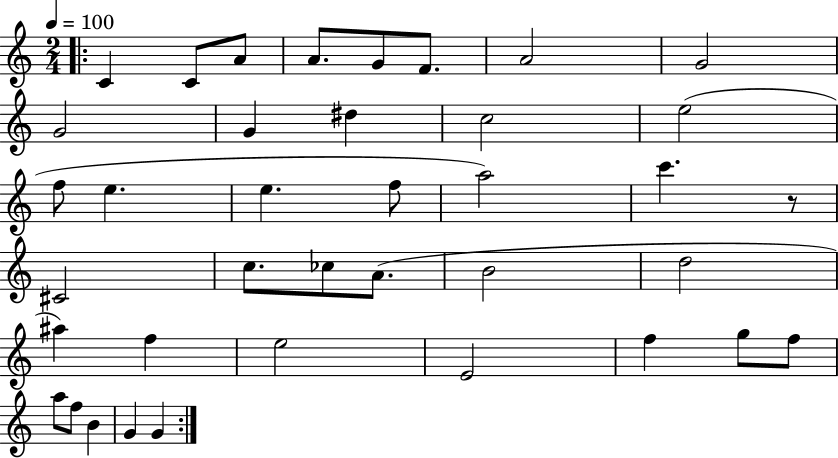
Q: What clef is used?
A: treble